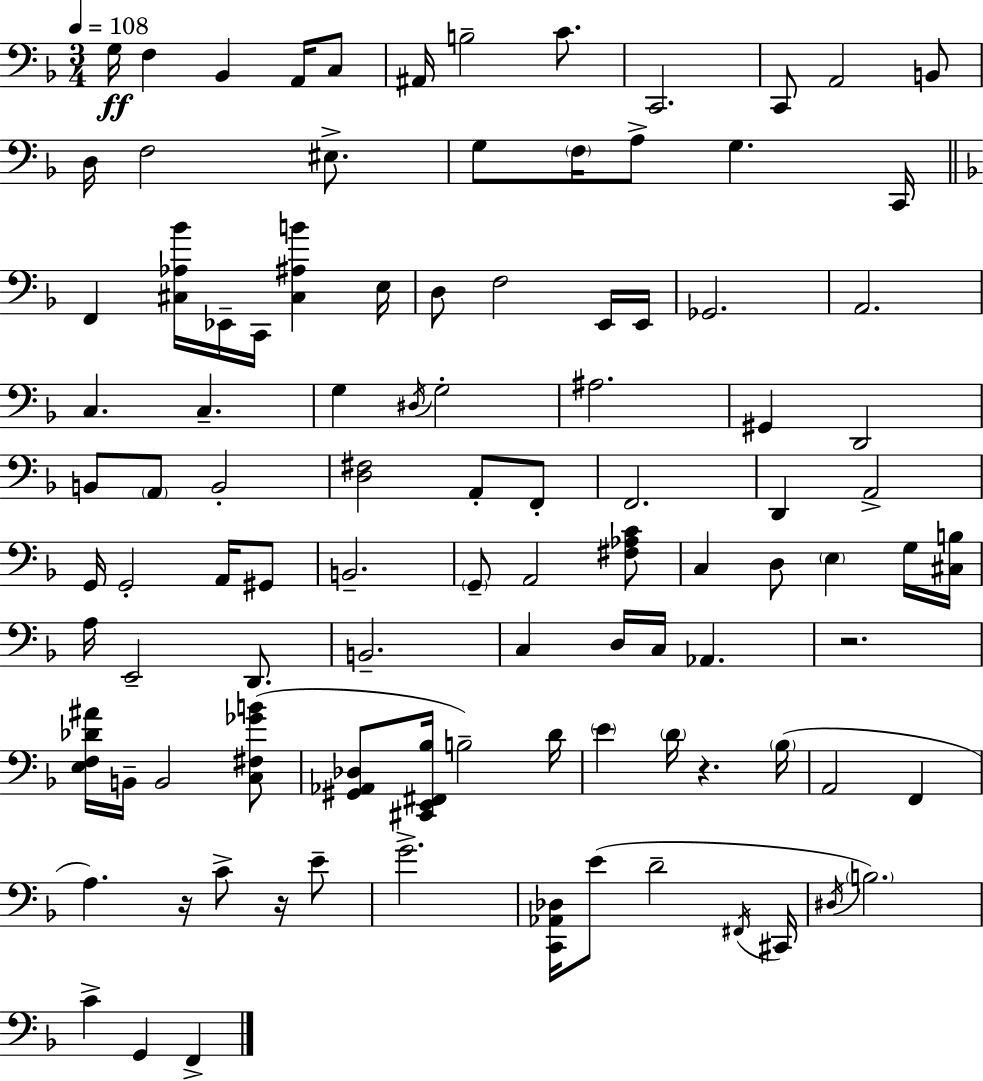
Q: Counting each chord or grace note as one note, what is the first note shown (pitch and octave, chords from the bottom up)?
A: G3